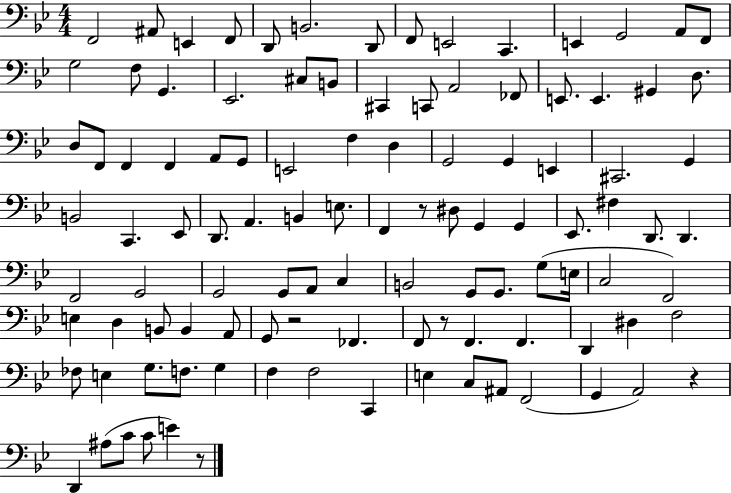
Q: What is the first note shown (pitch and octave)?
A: F2